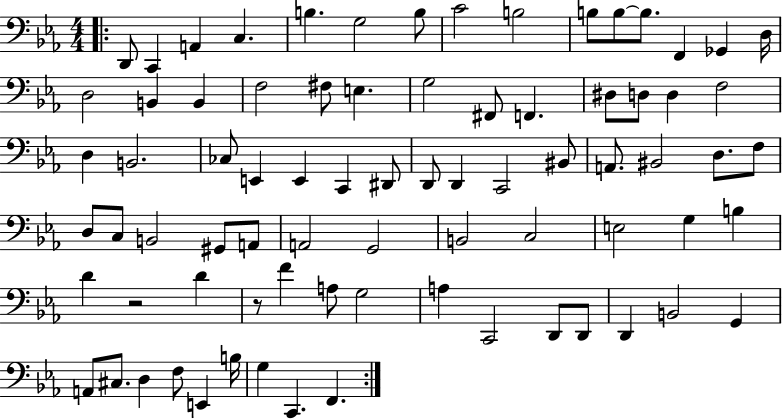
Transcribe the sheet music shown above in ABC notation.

X:1
T:
M:4/4
L:1/8
K:Eb clef=bass
|: D,, C,,2 =A,,2 C,3 | =B,3 G,4 =B, | C4 =B,4 | =B, =B,- =B,3/2 F,,2 _G,,2 D,/2 |
D,4 =B,,2 =B,,2 | F,4 ^F, =E,3 | G,4 ^F,, =F,,3 | ^D, =D, =D,2 F,4 |
D,2 =B,,6 | _C, =E,,2 =E,,2 =C,,2 ^D,, | D,, D,,2 C,,4 ^B,, | =A,,3/2 ^B,,4 D,3/2 F, |
D, C, =B,,4 ^G,, =A,, | =A,,4 G,,4 | =B,,4 C,4 | =E,4 G,2 =B,2 |
D2 z4 D2 | z F2 =A, G,4 | =A,2 C,,4 D,, D,, | D,,2 =B,,4 G,,2 |
=A,, ^C,3/2 D,2 F, =E,,2 =B,/2 | G,2 C,,3 F,,3 :|